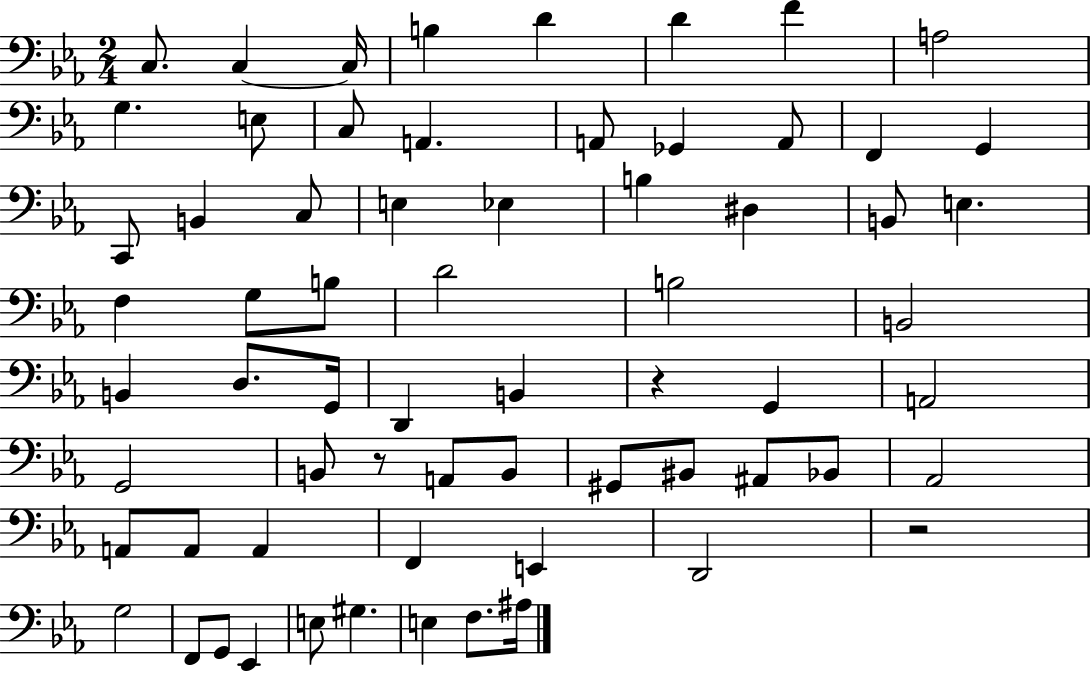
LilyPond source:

{
  \clef bass
  \numericTimeSignature
  \time 2/4
  \key ees \major
  c8. c4~ c16 | b4 d'4 | d'4 f'4 | a2 | \break g4. e8 | c8 a,4. | a,8 ges,4 a,8 | f,4 g,4 | \break c,8 b,4 c8 | e4 ees4 | b4 dis4 | b,8 e4. | \break f4 g8 b8 | d'2 | b2 | b,2 | \break b,4 d8. g,16 | d,4 b,4 | r4 g,4 | a,2 | \break g,2 | b,8 r8 a,8 b,8 | gis,8 bis,8 ais,8 bes,8 | aes,2 | \break a,8 a,8 a,4 | f,4 e,4 | d,2 | r2 | \break g2 | f,8 g,8 ees,4 | e8 gis4. | e4 f8. ais16 | \break \bar "|."
}